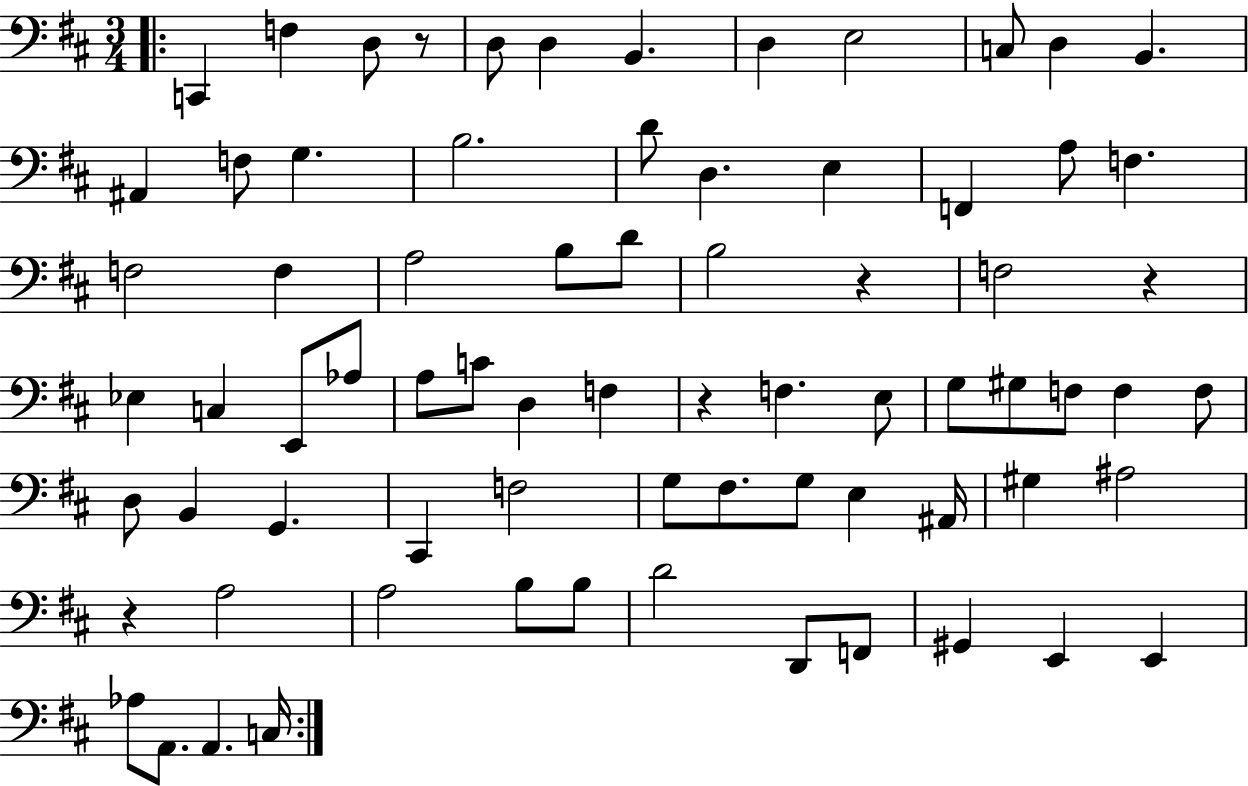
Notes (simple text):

C2/q F3/q D3/e R/e D3/e D3/q B2/q. D3/q E3/h C3/e D3/q B2/q. A#2/q F3/e G3/q. B3/h. D4/e D3/q. E3/q F2/q A3/e F3/q. F3/h F3/q A3/h B3/e D4/e B3/h R/q F3/h R/q Eb3/q C3/q E2/e Ab3/e A3/e C4/e D3/q F3/q R/q F3/q. E3/e G3/e G#3/e F3/e F3/q F3/e D3/e B2/q G2/q. C#2/q F3/h G3/e F#3/e. G3/e E3/q A#2/s G#3/q A#3/h R/q A3/h A3/h B3/e B3/e D4/h D2/e F2/e G#2/q E2/q E2/q Ab3/e A2/e. A2/q. C3/s